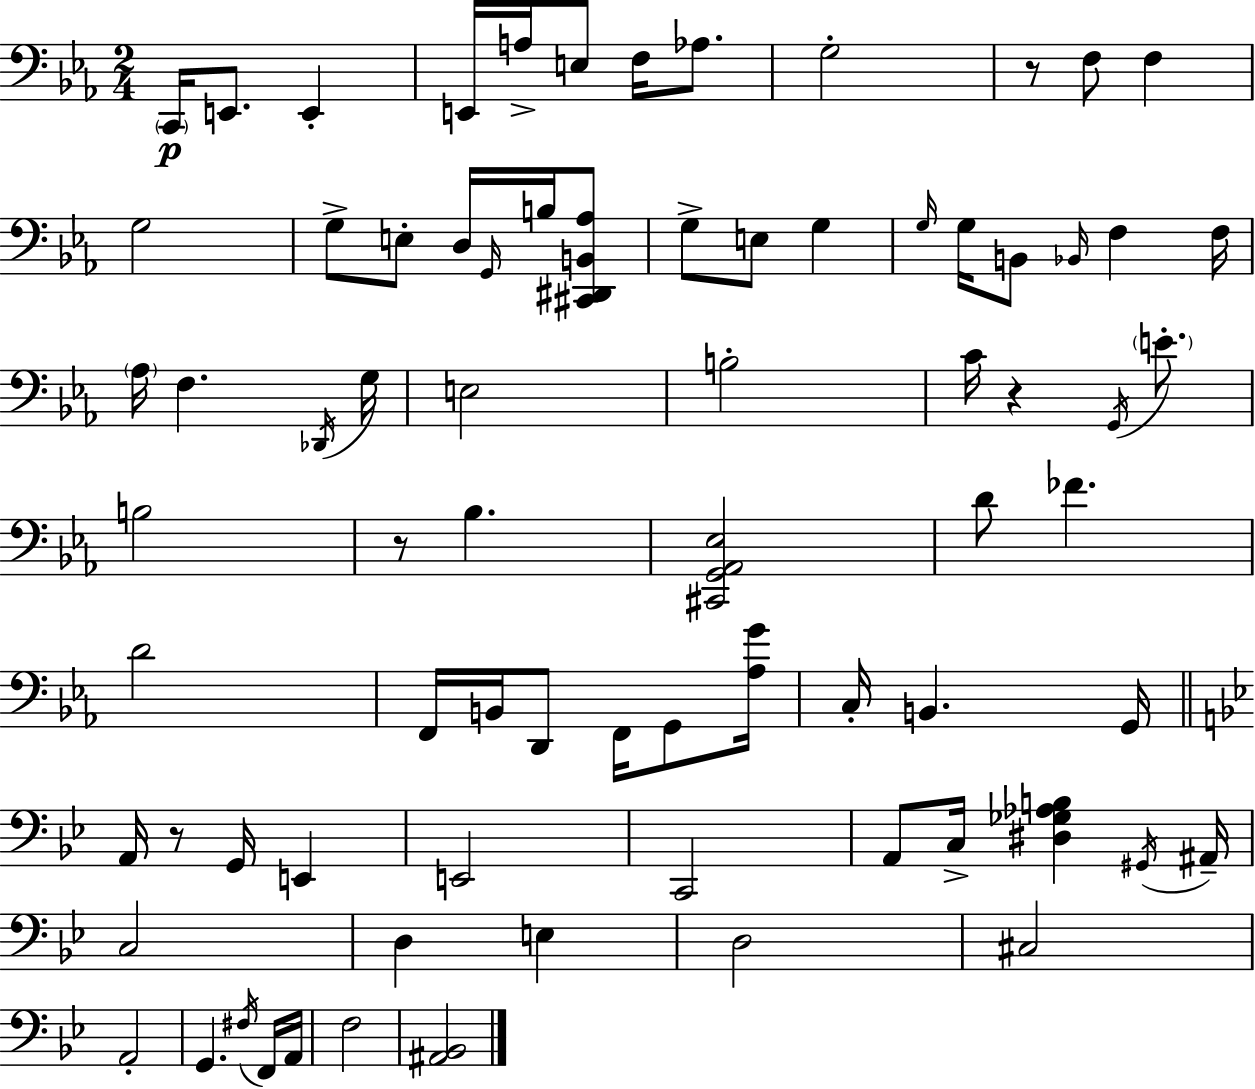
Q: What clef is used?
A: bass